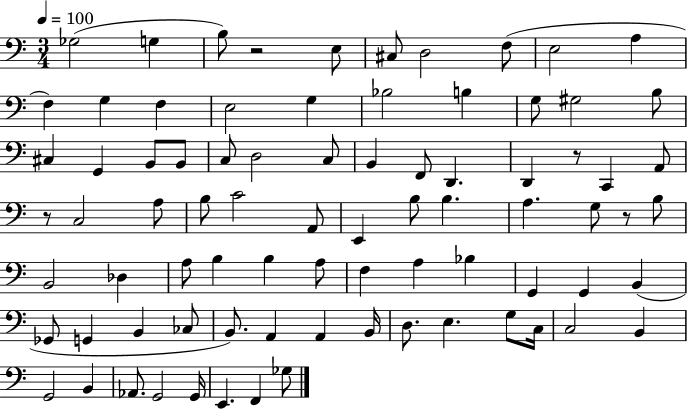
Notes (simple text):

Gb3/h G3/q B3/e R/h E3/e C#3/e D3/h F3/e E3/h A3/q F3/q G3/q F3/q E3/h G3/q Bb3/h B3/q G3/e G#3/h B3/e C#3/q G2/q B2/e B2/e C3/e D3/h C3/e B2/q F2/e D2/q. D2/q R/e C2/q A2/e R/e C3/h A3/e B3/e C4/h A2/e E2/q B3/e B3/q. A3/q. G3/e R/e B3/e B2/h Db3/q A3/e B3/q B3/q A3/e F3/q A3/q Bb3/q G2/q G2/q B2/q Gb2/e G2/q B2/q Cb3/e B2/e. A2/q A2/q B2/s D3/e. E3/q. G3/e C3/s C3/h B2/q G2/h B2/q Ab2/e. G2/h G2/s E2/q. F2/q Gb3/e